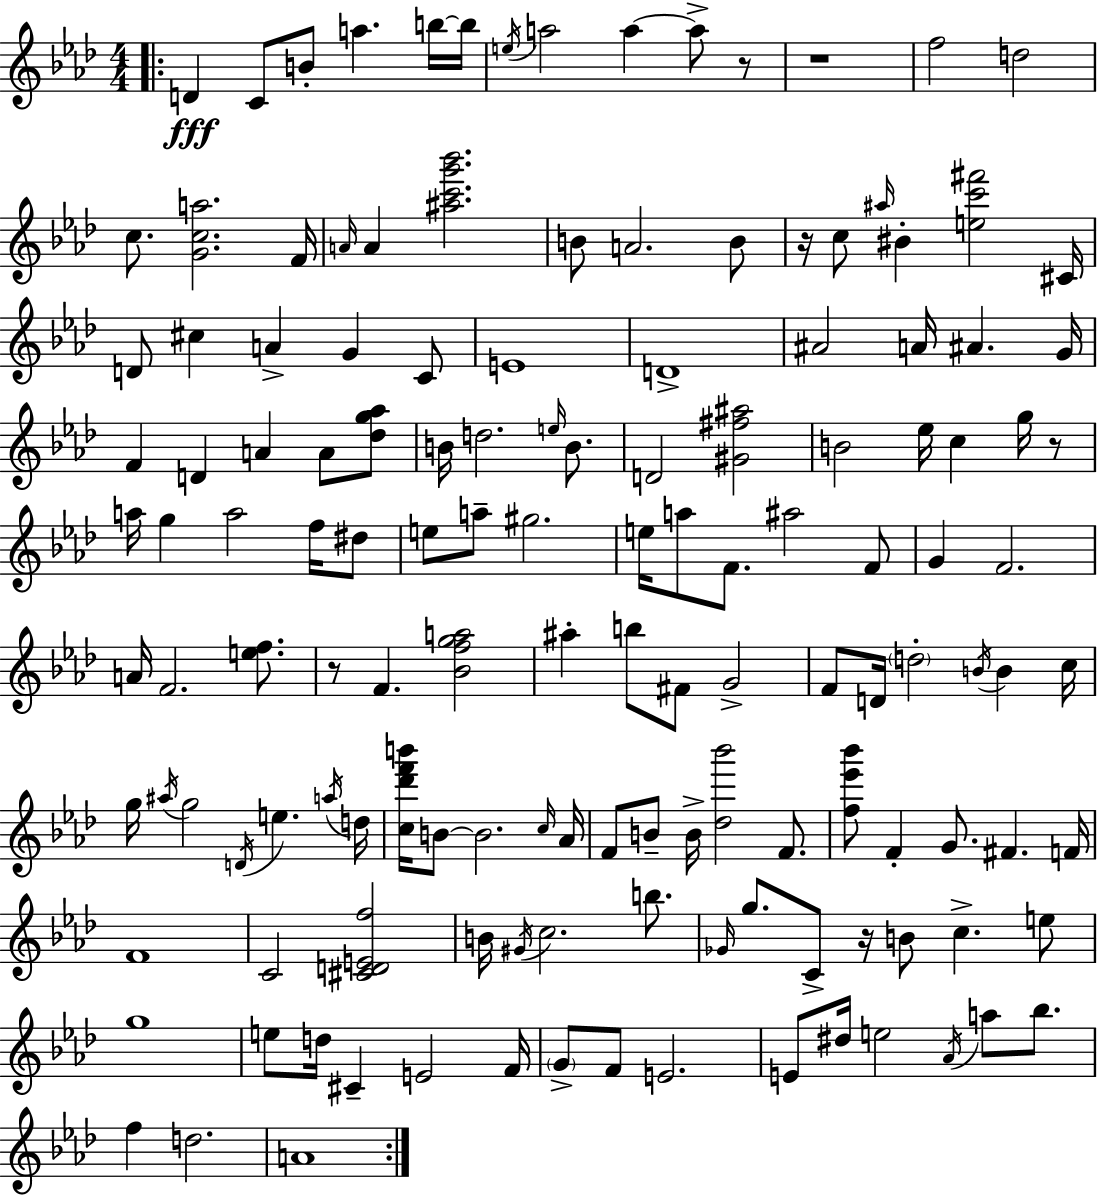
X:1
T:
M:4/4
L:1/8
K:Fm
|: !fff!=D2 C .=B =a3 =b/2- =b/2 | {/=e/2} =a4 =a2- !accent!=a z | z8 | f4 =d4 |
c3/2 [Gc=a]6 F/2 | {=A/2} =A2 [^ac'g'b']6 | =B =A6 =B | z/2 c {^a/2} .^B2 [=ec'^f']4 ^C/2 |
=D ^c2 !accent!=A2 G2 =C | =E8 | !accent!=D8 | ^A4 =A/2 ^A3 G/2 |
F2 =D2 =A2 =A [_dg_a] | =B/2 =d6 {=e/2} =B3/2 | =D4 [^G^f^a]4 | =B4 e/2 c2 g/2 z |
=a/2 g2 =a4 f/2 ^d | =e !tenuto!=a ^g6 | =e/2 =a F3/2 ^a4 F | G2 F6 |
=A/2 F6 [=ef]3/2 | z F3 [Bfg=a]4 | .^a2 =b ^F !accent!G4 | F =D/2 .=d4 {/=B/2} =B2 c/2 |
g/2 {/^a/2} g4 {/=D/2} =e3 {/=a/2} =d/2 | [cd'f'=b']/2 =B- =B6 {c/2} A/2 | F !tenuto!=B !accent!=B/2 [d_b']4 F3/2 | [fe'b'] .F2 G3/2 ^F3 =F/2 |
F8 | C4 [^C=D=Ef]4 | =B/2 {/^G/2} c6 =b3/2 | {_G/2} =g3/2 !accent!C z/2 =B !accent!c3 =e |
g8 | =e =d/2 !tenuto!^C2 =E4 F/2 | !accent!G F =E6 | =E ^d/2 =e4 {/A/2} =a b3/2 |
f2 =d6 | =A8 :|